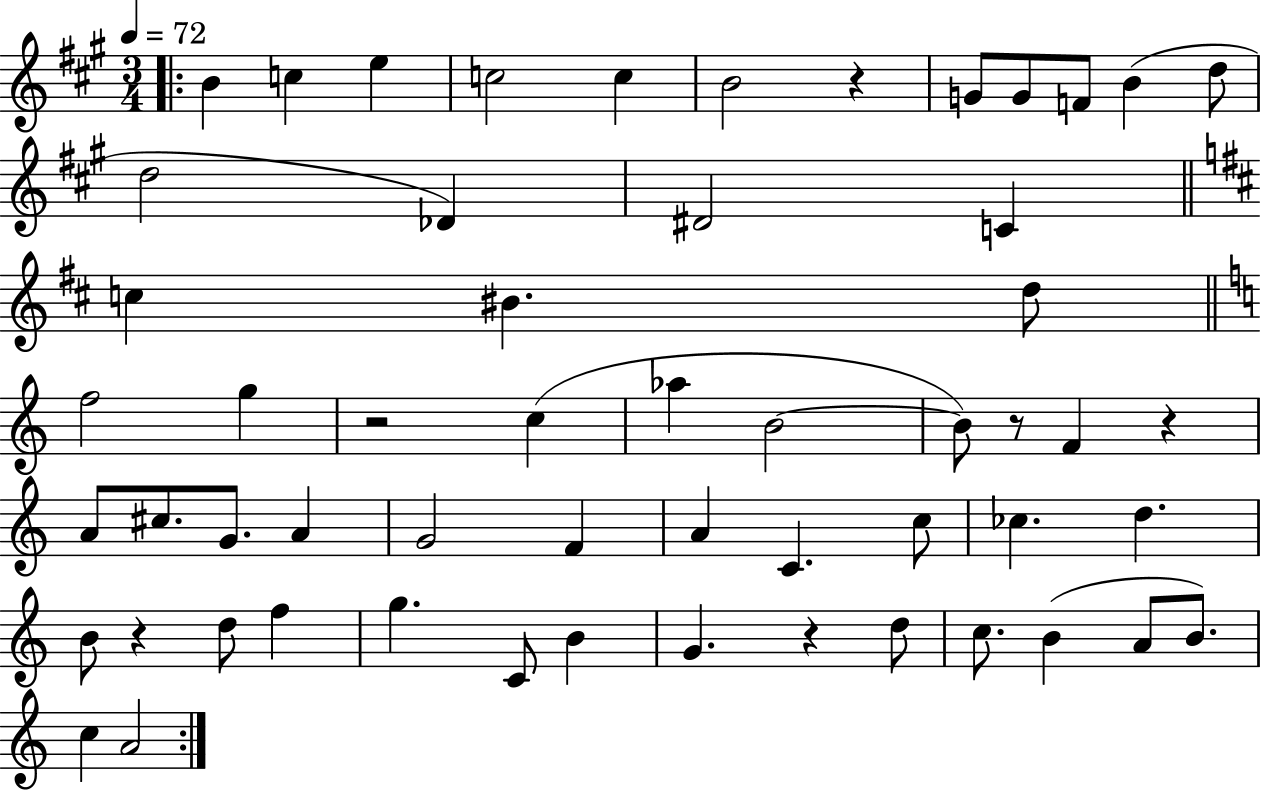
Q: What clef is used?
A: treble